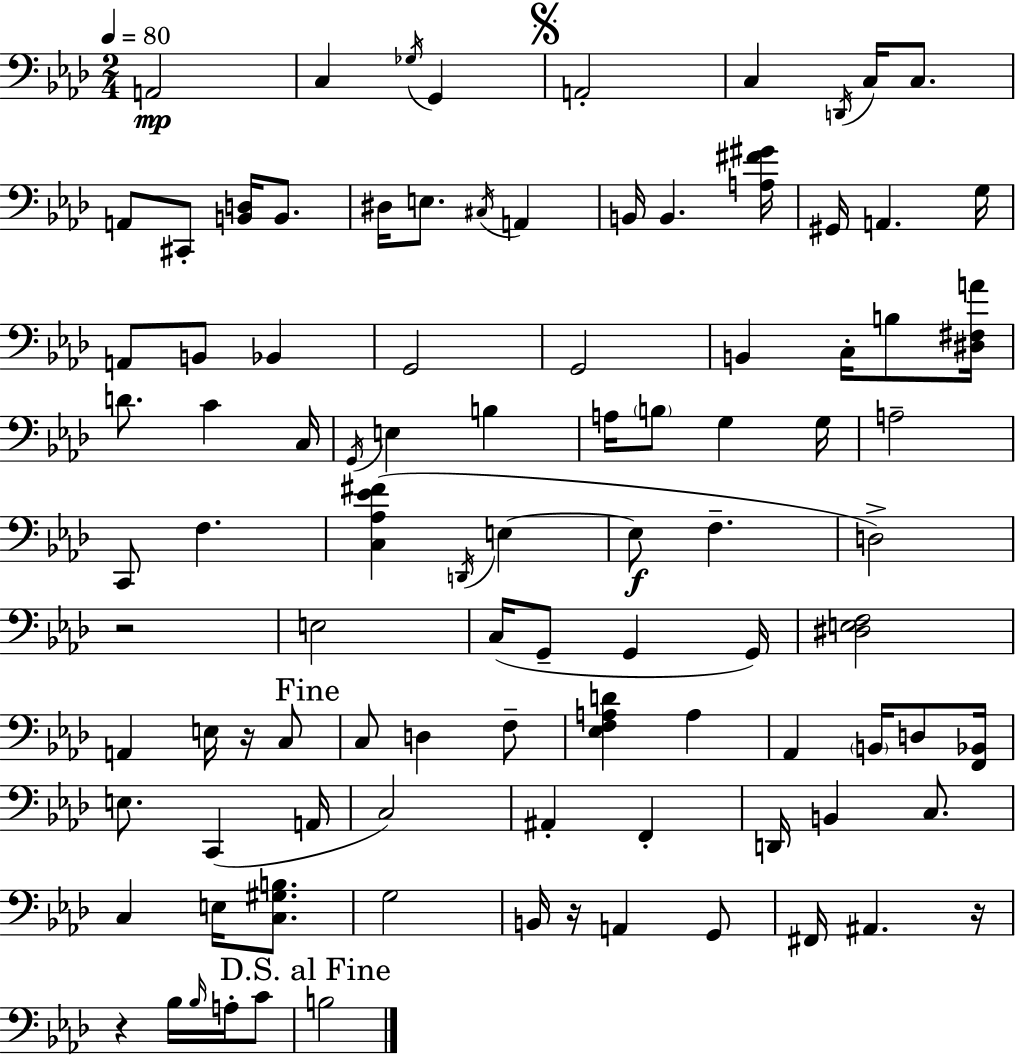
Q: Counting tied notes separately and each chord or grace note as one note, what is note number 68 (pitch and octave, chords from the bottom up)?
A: D3